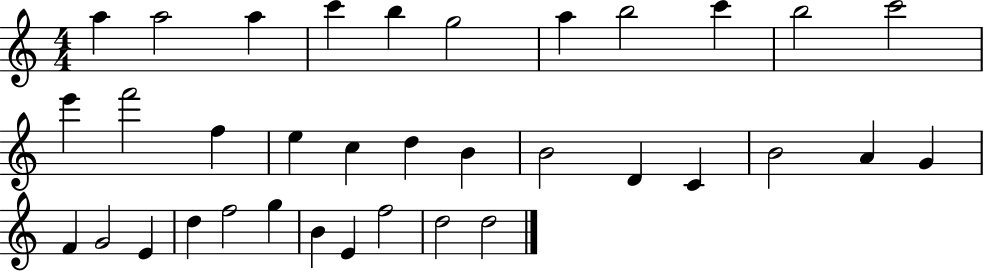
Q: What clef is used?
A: treble